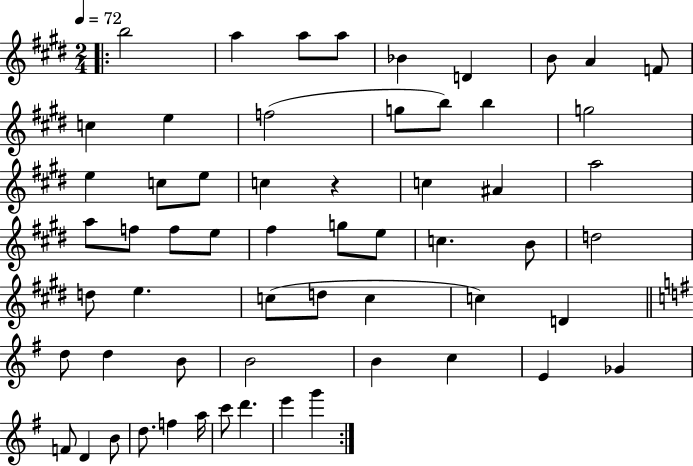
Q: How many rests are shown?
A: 1